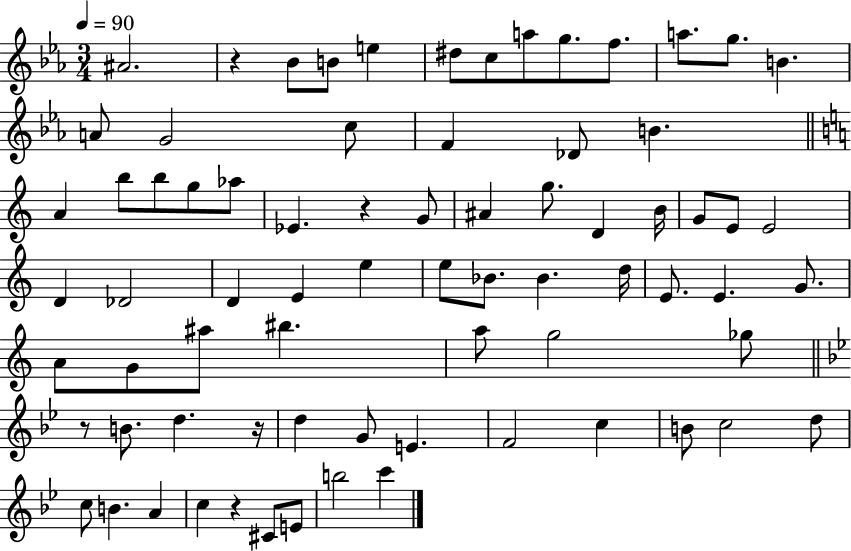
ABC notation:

X:1
T:
M:3/4
L:1/8
Q:1/4=90
K:Eb
^A6 | z2 B =B =e2 | ^d c =a g3/2 f3/2 | =a3/2 g3/2 =B3 |
=A G4 c | F2 _D =B3 ||
K:C
A2 b b g _a | _E3 z2 G | ^A2 g3/2 D2 B/2 | G E E4 |
D2 _D4 | D2 E2 e2 | e _B3/2 _B3 d/2 | E3/2 E3 G3/2 |
A G ^a ^b3 | a g4 _g ||
K:Bb
z =B3/2 d3 z/2 | d2 G =E3 | F4 c2 | =B c4 d |
c =B3 A2 | c2 z2 ^C =E | =b4 c'2 |]